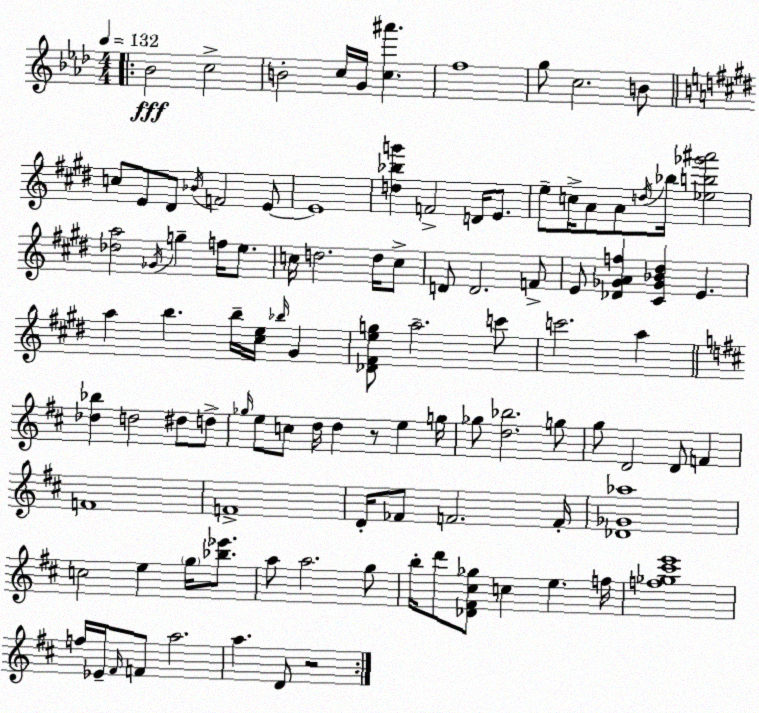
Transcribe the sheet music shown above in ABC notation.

X:1
T:
M:4/4
L:1/8
Q:1/4=132
K:Fm
|: !fff!B4 !accent!c4 | .=B4 c/2 G/2 [c^a']3 | f8 | g c6 =B ||
K:E
=c E D {/_B/2} =F4 E- | E8 | [=d_b=g']2 !accent!=F4 =D/2 E3/2 | !tenuto!e !accent!=c/2 A A {/=d/2} _b/2 [_e=b_g'^a']4 |
[_da]4 {/_G/2} !tenuto!=g2 =f/2 e3/2 | =c/2 =d6 =d/2 !accent!=c | =D =D6 !accent!=F | E [_D_GA=f]2 [C_G_B^d]2 E3 |
a2 b3 !tenuto!b/2 [ce]/2 {_b/2} G2 | [_DFe=g] !tenuto!a6 =c' | =c'6 a2 ||
K:Bm
[_d_b]2 =d4 ^d !accent!=d | {_g/2} e =c d/2 d2 z e2 =g/2 | _g [d_b]6 =g | g D4 D =F2 |
=F8 | !accent!=F8 | .D/2 _F =F6 .=F/2 | [_D_G_a]8 |
=c4 e2 g/2 [_b_e']3/2 | a a6 g | .b/2 d' [_DFc_g] =c2 e3 =f/2 | [=f_gc'e']8 |
=f/2 !tenuto!_E/2 {^F/2} =F a6 | a3 D z4 :|